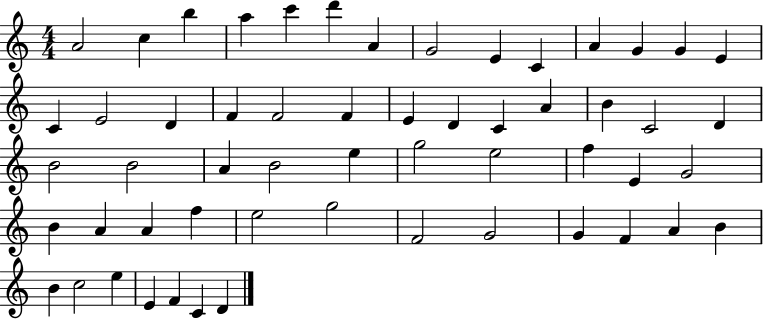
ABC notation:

X:1
T:
M:4/4
L:1/8
K:C
A4 c2 b2 | a2 c'2 d'2 A2 | G4 E2 C2 | A2 G2 G2 E2 |
C2 E4 D2 | F2 F4 F2 | E2 D2 C2 A2 | B2 C4 D2 |
B4 B4 | A2 B4 e2 | g4 e4 | f2 E2 G4 |
B2 A2 A2 f2 | e4 g4 | F4 G4 | G2 F2 A2 B2 |
B2 c4 e2 | E2 F2 C2 D2 |]